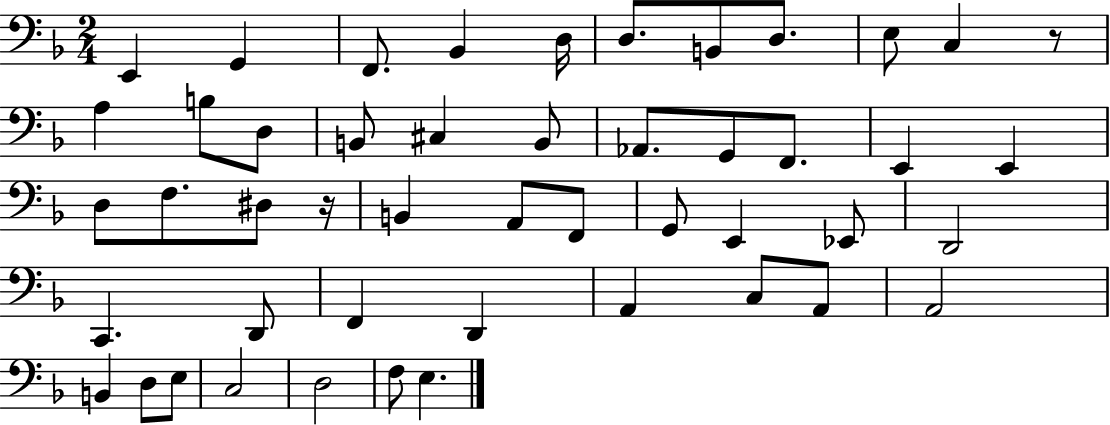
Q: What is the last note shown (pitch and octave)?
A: E3